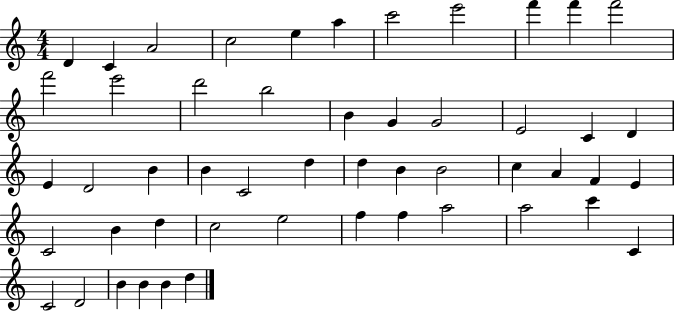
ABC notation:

X:1
T:
M:4/4
L:1/8
K:C
D2 C2 A4 | c4 e2 a2 | c'4 e'4 | f'2 f'2 f'4 |
f'4 e'4 | d'4 b4 | B2 G2 G4 | E4 C2 D2 |
E2 D4 B2 | B2 C4 d2 | d2 B2 B4 | c2 A2 F2 E2 |
C4 B2 d2 | c4 e4 | f2 f2 a4 | a4 c'2 C2 |
C4 D4 | B2 B2 B2 d2 |]